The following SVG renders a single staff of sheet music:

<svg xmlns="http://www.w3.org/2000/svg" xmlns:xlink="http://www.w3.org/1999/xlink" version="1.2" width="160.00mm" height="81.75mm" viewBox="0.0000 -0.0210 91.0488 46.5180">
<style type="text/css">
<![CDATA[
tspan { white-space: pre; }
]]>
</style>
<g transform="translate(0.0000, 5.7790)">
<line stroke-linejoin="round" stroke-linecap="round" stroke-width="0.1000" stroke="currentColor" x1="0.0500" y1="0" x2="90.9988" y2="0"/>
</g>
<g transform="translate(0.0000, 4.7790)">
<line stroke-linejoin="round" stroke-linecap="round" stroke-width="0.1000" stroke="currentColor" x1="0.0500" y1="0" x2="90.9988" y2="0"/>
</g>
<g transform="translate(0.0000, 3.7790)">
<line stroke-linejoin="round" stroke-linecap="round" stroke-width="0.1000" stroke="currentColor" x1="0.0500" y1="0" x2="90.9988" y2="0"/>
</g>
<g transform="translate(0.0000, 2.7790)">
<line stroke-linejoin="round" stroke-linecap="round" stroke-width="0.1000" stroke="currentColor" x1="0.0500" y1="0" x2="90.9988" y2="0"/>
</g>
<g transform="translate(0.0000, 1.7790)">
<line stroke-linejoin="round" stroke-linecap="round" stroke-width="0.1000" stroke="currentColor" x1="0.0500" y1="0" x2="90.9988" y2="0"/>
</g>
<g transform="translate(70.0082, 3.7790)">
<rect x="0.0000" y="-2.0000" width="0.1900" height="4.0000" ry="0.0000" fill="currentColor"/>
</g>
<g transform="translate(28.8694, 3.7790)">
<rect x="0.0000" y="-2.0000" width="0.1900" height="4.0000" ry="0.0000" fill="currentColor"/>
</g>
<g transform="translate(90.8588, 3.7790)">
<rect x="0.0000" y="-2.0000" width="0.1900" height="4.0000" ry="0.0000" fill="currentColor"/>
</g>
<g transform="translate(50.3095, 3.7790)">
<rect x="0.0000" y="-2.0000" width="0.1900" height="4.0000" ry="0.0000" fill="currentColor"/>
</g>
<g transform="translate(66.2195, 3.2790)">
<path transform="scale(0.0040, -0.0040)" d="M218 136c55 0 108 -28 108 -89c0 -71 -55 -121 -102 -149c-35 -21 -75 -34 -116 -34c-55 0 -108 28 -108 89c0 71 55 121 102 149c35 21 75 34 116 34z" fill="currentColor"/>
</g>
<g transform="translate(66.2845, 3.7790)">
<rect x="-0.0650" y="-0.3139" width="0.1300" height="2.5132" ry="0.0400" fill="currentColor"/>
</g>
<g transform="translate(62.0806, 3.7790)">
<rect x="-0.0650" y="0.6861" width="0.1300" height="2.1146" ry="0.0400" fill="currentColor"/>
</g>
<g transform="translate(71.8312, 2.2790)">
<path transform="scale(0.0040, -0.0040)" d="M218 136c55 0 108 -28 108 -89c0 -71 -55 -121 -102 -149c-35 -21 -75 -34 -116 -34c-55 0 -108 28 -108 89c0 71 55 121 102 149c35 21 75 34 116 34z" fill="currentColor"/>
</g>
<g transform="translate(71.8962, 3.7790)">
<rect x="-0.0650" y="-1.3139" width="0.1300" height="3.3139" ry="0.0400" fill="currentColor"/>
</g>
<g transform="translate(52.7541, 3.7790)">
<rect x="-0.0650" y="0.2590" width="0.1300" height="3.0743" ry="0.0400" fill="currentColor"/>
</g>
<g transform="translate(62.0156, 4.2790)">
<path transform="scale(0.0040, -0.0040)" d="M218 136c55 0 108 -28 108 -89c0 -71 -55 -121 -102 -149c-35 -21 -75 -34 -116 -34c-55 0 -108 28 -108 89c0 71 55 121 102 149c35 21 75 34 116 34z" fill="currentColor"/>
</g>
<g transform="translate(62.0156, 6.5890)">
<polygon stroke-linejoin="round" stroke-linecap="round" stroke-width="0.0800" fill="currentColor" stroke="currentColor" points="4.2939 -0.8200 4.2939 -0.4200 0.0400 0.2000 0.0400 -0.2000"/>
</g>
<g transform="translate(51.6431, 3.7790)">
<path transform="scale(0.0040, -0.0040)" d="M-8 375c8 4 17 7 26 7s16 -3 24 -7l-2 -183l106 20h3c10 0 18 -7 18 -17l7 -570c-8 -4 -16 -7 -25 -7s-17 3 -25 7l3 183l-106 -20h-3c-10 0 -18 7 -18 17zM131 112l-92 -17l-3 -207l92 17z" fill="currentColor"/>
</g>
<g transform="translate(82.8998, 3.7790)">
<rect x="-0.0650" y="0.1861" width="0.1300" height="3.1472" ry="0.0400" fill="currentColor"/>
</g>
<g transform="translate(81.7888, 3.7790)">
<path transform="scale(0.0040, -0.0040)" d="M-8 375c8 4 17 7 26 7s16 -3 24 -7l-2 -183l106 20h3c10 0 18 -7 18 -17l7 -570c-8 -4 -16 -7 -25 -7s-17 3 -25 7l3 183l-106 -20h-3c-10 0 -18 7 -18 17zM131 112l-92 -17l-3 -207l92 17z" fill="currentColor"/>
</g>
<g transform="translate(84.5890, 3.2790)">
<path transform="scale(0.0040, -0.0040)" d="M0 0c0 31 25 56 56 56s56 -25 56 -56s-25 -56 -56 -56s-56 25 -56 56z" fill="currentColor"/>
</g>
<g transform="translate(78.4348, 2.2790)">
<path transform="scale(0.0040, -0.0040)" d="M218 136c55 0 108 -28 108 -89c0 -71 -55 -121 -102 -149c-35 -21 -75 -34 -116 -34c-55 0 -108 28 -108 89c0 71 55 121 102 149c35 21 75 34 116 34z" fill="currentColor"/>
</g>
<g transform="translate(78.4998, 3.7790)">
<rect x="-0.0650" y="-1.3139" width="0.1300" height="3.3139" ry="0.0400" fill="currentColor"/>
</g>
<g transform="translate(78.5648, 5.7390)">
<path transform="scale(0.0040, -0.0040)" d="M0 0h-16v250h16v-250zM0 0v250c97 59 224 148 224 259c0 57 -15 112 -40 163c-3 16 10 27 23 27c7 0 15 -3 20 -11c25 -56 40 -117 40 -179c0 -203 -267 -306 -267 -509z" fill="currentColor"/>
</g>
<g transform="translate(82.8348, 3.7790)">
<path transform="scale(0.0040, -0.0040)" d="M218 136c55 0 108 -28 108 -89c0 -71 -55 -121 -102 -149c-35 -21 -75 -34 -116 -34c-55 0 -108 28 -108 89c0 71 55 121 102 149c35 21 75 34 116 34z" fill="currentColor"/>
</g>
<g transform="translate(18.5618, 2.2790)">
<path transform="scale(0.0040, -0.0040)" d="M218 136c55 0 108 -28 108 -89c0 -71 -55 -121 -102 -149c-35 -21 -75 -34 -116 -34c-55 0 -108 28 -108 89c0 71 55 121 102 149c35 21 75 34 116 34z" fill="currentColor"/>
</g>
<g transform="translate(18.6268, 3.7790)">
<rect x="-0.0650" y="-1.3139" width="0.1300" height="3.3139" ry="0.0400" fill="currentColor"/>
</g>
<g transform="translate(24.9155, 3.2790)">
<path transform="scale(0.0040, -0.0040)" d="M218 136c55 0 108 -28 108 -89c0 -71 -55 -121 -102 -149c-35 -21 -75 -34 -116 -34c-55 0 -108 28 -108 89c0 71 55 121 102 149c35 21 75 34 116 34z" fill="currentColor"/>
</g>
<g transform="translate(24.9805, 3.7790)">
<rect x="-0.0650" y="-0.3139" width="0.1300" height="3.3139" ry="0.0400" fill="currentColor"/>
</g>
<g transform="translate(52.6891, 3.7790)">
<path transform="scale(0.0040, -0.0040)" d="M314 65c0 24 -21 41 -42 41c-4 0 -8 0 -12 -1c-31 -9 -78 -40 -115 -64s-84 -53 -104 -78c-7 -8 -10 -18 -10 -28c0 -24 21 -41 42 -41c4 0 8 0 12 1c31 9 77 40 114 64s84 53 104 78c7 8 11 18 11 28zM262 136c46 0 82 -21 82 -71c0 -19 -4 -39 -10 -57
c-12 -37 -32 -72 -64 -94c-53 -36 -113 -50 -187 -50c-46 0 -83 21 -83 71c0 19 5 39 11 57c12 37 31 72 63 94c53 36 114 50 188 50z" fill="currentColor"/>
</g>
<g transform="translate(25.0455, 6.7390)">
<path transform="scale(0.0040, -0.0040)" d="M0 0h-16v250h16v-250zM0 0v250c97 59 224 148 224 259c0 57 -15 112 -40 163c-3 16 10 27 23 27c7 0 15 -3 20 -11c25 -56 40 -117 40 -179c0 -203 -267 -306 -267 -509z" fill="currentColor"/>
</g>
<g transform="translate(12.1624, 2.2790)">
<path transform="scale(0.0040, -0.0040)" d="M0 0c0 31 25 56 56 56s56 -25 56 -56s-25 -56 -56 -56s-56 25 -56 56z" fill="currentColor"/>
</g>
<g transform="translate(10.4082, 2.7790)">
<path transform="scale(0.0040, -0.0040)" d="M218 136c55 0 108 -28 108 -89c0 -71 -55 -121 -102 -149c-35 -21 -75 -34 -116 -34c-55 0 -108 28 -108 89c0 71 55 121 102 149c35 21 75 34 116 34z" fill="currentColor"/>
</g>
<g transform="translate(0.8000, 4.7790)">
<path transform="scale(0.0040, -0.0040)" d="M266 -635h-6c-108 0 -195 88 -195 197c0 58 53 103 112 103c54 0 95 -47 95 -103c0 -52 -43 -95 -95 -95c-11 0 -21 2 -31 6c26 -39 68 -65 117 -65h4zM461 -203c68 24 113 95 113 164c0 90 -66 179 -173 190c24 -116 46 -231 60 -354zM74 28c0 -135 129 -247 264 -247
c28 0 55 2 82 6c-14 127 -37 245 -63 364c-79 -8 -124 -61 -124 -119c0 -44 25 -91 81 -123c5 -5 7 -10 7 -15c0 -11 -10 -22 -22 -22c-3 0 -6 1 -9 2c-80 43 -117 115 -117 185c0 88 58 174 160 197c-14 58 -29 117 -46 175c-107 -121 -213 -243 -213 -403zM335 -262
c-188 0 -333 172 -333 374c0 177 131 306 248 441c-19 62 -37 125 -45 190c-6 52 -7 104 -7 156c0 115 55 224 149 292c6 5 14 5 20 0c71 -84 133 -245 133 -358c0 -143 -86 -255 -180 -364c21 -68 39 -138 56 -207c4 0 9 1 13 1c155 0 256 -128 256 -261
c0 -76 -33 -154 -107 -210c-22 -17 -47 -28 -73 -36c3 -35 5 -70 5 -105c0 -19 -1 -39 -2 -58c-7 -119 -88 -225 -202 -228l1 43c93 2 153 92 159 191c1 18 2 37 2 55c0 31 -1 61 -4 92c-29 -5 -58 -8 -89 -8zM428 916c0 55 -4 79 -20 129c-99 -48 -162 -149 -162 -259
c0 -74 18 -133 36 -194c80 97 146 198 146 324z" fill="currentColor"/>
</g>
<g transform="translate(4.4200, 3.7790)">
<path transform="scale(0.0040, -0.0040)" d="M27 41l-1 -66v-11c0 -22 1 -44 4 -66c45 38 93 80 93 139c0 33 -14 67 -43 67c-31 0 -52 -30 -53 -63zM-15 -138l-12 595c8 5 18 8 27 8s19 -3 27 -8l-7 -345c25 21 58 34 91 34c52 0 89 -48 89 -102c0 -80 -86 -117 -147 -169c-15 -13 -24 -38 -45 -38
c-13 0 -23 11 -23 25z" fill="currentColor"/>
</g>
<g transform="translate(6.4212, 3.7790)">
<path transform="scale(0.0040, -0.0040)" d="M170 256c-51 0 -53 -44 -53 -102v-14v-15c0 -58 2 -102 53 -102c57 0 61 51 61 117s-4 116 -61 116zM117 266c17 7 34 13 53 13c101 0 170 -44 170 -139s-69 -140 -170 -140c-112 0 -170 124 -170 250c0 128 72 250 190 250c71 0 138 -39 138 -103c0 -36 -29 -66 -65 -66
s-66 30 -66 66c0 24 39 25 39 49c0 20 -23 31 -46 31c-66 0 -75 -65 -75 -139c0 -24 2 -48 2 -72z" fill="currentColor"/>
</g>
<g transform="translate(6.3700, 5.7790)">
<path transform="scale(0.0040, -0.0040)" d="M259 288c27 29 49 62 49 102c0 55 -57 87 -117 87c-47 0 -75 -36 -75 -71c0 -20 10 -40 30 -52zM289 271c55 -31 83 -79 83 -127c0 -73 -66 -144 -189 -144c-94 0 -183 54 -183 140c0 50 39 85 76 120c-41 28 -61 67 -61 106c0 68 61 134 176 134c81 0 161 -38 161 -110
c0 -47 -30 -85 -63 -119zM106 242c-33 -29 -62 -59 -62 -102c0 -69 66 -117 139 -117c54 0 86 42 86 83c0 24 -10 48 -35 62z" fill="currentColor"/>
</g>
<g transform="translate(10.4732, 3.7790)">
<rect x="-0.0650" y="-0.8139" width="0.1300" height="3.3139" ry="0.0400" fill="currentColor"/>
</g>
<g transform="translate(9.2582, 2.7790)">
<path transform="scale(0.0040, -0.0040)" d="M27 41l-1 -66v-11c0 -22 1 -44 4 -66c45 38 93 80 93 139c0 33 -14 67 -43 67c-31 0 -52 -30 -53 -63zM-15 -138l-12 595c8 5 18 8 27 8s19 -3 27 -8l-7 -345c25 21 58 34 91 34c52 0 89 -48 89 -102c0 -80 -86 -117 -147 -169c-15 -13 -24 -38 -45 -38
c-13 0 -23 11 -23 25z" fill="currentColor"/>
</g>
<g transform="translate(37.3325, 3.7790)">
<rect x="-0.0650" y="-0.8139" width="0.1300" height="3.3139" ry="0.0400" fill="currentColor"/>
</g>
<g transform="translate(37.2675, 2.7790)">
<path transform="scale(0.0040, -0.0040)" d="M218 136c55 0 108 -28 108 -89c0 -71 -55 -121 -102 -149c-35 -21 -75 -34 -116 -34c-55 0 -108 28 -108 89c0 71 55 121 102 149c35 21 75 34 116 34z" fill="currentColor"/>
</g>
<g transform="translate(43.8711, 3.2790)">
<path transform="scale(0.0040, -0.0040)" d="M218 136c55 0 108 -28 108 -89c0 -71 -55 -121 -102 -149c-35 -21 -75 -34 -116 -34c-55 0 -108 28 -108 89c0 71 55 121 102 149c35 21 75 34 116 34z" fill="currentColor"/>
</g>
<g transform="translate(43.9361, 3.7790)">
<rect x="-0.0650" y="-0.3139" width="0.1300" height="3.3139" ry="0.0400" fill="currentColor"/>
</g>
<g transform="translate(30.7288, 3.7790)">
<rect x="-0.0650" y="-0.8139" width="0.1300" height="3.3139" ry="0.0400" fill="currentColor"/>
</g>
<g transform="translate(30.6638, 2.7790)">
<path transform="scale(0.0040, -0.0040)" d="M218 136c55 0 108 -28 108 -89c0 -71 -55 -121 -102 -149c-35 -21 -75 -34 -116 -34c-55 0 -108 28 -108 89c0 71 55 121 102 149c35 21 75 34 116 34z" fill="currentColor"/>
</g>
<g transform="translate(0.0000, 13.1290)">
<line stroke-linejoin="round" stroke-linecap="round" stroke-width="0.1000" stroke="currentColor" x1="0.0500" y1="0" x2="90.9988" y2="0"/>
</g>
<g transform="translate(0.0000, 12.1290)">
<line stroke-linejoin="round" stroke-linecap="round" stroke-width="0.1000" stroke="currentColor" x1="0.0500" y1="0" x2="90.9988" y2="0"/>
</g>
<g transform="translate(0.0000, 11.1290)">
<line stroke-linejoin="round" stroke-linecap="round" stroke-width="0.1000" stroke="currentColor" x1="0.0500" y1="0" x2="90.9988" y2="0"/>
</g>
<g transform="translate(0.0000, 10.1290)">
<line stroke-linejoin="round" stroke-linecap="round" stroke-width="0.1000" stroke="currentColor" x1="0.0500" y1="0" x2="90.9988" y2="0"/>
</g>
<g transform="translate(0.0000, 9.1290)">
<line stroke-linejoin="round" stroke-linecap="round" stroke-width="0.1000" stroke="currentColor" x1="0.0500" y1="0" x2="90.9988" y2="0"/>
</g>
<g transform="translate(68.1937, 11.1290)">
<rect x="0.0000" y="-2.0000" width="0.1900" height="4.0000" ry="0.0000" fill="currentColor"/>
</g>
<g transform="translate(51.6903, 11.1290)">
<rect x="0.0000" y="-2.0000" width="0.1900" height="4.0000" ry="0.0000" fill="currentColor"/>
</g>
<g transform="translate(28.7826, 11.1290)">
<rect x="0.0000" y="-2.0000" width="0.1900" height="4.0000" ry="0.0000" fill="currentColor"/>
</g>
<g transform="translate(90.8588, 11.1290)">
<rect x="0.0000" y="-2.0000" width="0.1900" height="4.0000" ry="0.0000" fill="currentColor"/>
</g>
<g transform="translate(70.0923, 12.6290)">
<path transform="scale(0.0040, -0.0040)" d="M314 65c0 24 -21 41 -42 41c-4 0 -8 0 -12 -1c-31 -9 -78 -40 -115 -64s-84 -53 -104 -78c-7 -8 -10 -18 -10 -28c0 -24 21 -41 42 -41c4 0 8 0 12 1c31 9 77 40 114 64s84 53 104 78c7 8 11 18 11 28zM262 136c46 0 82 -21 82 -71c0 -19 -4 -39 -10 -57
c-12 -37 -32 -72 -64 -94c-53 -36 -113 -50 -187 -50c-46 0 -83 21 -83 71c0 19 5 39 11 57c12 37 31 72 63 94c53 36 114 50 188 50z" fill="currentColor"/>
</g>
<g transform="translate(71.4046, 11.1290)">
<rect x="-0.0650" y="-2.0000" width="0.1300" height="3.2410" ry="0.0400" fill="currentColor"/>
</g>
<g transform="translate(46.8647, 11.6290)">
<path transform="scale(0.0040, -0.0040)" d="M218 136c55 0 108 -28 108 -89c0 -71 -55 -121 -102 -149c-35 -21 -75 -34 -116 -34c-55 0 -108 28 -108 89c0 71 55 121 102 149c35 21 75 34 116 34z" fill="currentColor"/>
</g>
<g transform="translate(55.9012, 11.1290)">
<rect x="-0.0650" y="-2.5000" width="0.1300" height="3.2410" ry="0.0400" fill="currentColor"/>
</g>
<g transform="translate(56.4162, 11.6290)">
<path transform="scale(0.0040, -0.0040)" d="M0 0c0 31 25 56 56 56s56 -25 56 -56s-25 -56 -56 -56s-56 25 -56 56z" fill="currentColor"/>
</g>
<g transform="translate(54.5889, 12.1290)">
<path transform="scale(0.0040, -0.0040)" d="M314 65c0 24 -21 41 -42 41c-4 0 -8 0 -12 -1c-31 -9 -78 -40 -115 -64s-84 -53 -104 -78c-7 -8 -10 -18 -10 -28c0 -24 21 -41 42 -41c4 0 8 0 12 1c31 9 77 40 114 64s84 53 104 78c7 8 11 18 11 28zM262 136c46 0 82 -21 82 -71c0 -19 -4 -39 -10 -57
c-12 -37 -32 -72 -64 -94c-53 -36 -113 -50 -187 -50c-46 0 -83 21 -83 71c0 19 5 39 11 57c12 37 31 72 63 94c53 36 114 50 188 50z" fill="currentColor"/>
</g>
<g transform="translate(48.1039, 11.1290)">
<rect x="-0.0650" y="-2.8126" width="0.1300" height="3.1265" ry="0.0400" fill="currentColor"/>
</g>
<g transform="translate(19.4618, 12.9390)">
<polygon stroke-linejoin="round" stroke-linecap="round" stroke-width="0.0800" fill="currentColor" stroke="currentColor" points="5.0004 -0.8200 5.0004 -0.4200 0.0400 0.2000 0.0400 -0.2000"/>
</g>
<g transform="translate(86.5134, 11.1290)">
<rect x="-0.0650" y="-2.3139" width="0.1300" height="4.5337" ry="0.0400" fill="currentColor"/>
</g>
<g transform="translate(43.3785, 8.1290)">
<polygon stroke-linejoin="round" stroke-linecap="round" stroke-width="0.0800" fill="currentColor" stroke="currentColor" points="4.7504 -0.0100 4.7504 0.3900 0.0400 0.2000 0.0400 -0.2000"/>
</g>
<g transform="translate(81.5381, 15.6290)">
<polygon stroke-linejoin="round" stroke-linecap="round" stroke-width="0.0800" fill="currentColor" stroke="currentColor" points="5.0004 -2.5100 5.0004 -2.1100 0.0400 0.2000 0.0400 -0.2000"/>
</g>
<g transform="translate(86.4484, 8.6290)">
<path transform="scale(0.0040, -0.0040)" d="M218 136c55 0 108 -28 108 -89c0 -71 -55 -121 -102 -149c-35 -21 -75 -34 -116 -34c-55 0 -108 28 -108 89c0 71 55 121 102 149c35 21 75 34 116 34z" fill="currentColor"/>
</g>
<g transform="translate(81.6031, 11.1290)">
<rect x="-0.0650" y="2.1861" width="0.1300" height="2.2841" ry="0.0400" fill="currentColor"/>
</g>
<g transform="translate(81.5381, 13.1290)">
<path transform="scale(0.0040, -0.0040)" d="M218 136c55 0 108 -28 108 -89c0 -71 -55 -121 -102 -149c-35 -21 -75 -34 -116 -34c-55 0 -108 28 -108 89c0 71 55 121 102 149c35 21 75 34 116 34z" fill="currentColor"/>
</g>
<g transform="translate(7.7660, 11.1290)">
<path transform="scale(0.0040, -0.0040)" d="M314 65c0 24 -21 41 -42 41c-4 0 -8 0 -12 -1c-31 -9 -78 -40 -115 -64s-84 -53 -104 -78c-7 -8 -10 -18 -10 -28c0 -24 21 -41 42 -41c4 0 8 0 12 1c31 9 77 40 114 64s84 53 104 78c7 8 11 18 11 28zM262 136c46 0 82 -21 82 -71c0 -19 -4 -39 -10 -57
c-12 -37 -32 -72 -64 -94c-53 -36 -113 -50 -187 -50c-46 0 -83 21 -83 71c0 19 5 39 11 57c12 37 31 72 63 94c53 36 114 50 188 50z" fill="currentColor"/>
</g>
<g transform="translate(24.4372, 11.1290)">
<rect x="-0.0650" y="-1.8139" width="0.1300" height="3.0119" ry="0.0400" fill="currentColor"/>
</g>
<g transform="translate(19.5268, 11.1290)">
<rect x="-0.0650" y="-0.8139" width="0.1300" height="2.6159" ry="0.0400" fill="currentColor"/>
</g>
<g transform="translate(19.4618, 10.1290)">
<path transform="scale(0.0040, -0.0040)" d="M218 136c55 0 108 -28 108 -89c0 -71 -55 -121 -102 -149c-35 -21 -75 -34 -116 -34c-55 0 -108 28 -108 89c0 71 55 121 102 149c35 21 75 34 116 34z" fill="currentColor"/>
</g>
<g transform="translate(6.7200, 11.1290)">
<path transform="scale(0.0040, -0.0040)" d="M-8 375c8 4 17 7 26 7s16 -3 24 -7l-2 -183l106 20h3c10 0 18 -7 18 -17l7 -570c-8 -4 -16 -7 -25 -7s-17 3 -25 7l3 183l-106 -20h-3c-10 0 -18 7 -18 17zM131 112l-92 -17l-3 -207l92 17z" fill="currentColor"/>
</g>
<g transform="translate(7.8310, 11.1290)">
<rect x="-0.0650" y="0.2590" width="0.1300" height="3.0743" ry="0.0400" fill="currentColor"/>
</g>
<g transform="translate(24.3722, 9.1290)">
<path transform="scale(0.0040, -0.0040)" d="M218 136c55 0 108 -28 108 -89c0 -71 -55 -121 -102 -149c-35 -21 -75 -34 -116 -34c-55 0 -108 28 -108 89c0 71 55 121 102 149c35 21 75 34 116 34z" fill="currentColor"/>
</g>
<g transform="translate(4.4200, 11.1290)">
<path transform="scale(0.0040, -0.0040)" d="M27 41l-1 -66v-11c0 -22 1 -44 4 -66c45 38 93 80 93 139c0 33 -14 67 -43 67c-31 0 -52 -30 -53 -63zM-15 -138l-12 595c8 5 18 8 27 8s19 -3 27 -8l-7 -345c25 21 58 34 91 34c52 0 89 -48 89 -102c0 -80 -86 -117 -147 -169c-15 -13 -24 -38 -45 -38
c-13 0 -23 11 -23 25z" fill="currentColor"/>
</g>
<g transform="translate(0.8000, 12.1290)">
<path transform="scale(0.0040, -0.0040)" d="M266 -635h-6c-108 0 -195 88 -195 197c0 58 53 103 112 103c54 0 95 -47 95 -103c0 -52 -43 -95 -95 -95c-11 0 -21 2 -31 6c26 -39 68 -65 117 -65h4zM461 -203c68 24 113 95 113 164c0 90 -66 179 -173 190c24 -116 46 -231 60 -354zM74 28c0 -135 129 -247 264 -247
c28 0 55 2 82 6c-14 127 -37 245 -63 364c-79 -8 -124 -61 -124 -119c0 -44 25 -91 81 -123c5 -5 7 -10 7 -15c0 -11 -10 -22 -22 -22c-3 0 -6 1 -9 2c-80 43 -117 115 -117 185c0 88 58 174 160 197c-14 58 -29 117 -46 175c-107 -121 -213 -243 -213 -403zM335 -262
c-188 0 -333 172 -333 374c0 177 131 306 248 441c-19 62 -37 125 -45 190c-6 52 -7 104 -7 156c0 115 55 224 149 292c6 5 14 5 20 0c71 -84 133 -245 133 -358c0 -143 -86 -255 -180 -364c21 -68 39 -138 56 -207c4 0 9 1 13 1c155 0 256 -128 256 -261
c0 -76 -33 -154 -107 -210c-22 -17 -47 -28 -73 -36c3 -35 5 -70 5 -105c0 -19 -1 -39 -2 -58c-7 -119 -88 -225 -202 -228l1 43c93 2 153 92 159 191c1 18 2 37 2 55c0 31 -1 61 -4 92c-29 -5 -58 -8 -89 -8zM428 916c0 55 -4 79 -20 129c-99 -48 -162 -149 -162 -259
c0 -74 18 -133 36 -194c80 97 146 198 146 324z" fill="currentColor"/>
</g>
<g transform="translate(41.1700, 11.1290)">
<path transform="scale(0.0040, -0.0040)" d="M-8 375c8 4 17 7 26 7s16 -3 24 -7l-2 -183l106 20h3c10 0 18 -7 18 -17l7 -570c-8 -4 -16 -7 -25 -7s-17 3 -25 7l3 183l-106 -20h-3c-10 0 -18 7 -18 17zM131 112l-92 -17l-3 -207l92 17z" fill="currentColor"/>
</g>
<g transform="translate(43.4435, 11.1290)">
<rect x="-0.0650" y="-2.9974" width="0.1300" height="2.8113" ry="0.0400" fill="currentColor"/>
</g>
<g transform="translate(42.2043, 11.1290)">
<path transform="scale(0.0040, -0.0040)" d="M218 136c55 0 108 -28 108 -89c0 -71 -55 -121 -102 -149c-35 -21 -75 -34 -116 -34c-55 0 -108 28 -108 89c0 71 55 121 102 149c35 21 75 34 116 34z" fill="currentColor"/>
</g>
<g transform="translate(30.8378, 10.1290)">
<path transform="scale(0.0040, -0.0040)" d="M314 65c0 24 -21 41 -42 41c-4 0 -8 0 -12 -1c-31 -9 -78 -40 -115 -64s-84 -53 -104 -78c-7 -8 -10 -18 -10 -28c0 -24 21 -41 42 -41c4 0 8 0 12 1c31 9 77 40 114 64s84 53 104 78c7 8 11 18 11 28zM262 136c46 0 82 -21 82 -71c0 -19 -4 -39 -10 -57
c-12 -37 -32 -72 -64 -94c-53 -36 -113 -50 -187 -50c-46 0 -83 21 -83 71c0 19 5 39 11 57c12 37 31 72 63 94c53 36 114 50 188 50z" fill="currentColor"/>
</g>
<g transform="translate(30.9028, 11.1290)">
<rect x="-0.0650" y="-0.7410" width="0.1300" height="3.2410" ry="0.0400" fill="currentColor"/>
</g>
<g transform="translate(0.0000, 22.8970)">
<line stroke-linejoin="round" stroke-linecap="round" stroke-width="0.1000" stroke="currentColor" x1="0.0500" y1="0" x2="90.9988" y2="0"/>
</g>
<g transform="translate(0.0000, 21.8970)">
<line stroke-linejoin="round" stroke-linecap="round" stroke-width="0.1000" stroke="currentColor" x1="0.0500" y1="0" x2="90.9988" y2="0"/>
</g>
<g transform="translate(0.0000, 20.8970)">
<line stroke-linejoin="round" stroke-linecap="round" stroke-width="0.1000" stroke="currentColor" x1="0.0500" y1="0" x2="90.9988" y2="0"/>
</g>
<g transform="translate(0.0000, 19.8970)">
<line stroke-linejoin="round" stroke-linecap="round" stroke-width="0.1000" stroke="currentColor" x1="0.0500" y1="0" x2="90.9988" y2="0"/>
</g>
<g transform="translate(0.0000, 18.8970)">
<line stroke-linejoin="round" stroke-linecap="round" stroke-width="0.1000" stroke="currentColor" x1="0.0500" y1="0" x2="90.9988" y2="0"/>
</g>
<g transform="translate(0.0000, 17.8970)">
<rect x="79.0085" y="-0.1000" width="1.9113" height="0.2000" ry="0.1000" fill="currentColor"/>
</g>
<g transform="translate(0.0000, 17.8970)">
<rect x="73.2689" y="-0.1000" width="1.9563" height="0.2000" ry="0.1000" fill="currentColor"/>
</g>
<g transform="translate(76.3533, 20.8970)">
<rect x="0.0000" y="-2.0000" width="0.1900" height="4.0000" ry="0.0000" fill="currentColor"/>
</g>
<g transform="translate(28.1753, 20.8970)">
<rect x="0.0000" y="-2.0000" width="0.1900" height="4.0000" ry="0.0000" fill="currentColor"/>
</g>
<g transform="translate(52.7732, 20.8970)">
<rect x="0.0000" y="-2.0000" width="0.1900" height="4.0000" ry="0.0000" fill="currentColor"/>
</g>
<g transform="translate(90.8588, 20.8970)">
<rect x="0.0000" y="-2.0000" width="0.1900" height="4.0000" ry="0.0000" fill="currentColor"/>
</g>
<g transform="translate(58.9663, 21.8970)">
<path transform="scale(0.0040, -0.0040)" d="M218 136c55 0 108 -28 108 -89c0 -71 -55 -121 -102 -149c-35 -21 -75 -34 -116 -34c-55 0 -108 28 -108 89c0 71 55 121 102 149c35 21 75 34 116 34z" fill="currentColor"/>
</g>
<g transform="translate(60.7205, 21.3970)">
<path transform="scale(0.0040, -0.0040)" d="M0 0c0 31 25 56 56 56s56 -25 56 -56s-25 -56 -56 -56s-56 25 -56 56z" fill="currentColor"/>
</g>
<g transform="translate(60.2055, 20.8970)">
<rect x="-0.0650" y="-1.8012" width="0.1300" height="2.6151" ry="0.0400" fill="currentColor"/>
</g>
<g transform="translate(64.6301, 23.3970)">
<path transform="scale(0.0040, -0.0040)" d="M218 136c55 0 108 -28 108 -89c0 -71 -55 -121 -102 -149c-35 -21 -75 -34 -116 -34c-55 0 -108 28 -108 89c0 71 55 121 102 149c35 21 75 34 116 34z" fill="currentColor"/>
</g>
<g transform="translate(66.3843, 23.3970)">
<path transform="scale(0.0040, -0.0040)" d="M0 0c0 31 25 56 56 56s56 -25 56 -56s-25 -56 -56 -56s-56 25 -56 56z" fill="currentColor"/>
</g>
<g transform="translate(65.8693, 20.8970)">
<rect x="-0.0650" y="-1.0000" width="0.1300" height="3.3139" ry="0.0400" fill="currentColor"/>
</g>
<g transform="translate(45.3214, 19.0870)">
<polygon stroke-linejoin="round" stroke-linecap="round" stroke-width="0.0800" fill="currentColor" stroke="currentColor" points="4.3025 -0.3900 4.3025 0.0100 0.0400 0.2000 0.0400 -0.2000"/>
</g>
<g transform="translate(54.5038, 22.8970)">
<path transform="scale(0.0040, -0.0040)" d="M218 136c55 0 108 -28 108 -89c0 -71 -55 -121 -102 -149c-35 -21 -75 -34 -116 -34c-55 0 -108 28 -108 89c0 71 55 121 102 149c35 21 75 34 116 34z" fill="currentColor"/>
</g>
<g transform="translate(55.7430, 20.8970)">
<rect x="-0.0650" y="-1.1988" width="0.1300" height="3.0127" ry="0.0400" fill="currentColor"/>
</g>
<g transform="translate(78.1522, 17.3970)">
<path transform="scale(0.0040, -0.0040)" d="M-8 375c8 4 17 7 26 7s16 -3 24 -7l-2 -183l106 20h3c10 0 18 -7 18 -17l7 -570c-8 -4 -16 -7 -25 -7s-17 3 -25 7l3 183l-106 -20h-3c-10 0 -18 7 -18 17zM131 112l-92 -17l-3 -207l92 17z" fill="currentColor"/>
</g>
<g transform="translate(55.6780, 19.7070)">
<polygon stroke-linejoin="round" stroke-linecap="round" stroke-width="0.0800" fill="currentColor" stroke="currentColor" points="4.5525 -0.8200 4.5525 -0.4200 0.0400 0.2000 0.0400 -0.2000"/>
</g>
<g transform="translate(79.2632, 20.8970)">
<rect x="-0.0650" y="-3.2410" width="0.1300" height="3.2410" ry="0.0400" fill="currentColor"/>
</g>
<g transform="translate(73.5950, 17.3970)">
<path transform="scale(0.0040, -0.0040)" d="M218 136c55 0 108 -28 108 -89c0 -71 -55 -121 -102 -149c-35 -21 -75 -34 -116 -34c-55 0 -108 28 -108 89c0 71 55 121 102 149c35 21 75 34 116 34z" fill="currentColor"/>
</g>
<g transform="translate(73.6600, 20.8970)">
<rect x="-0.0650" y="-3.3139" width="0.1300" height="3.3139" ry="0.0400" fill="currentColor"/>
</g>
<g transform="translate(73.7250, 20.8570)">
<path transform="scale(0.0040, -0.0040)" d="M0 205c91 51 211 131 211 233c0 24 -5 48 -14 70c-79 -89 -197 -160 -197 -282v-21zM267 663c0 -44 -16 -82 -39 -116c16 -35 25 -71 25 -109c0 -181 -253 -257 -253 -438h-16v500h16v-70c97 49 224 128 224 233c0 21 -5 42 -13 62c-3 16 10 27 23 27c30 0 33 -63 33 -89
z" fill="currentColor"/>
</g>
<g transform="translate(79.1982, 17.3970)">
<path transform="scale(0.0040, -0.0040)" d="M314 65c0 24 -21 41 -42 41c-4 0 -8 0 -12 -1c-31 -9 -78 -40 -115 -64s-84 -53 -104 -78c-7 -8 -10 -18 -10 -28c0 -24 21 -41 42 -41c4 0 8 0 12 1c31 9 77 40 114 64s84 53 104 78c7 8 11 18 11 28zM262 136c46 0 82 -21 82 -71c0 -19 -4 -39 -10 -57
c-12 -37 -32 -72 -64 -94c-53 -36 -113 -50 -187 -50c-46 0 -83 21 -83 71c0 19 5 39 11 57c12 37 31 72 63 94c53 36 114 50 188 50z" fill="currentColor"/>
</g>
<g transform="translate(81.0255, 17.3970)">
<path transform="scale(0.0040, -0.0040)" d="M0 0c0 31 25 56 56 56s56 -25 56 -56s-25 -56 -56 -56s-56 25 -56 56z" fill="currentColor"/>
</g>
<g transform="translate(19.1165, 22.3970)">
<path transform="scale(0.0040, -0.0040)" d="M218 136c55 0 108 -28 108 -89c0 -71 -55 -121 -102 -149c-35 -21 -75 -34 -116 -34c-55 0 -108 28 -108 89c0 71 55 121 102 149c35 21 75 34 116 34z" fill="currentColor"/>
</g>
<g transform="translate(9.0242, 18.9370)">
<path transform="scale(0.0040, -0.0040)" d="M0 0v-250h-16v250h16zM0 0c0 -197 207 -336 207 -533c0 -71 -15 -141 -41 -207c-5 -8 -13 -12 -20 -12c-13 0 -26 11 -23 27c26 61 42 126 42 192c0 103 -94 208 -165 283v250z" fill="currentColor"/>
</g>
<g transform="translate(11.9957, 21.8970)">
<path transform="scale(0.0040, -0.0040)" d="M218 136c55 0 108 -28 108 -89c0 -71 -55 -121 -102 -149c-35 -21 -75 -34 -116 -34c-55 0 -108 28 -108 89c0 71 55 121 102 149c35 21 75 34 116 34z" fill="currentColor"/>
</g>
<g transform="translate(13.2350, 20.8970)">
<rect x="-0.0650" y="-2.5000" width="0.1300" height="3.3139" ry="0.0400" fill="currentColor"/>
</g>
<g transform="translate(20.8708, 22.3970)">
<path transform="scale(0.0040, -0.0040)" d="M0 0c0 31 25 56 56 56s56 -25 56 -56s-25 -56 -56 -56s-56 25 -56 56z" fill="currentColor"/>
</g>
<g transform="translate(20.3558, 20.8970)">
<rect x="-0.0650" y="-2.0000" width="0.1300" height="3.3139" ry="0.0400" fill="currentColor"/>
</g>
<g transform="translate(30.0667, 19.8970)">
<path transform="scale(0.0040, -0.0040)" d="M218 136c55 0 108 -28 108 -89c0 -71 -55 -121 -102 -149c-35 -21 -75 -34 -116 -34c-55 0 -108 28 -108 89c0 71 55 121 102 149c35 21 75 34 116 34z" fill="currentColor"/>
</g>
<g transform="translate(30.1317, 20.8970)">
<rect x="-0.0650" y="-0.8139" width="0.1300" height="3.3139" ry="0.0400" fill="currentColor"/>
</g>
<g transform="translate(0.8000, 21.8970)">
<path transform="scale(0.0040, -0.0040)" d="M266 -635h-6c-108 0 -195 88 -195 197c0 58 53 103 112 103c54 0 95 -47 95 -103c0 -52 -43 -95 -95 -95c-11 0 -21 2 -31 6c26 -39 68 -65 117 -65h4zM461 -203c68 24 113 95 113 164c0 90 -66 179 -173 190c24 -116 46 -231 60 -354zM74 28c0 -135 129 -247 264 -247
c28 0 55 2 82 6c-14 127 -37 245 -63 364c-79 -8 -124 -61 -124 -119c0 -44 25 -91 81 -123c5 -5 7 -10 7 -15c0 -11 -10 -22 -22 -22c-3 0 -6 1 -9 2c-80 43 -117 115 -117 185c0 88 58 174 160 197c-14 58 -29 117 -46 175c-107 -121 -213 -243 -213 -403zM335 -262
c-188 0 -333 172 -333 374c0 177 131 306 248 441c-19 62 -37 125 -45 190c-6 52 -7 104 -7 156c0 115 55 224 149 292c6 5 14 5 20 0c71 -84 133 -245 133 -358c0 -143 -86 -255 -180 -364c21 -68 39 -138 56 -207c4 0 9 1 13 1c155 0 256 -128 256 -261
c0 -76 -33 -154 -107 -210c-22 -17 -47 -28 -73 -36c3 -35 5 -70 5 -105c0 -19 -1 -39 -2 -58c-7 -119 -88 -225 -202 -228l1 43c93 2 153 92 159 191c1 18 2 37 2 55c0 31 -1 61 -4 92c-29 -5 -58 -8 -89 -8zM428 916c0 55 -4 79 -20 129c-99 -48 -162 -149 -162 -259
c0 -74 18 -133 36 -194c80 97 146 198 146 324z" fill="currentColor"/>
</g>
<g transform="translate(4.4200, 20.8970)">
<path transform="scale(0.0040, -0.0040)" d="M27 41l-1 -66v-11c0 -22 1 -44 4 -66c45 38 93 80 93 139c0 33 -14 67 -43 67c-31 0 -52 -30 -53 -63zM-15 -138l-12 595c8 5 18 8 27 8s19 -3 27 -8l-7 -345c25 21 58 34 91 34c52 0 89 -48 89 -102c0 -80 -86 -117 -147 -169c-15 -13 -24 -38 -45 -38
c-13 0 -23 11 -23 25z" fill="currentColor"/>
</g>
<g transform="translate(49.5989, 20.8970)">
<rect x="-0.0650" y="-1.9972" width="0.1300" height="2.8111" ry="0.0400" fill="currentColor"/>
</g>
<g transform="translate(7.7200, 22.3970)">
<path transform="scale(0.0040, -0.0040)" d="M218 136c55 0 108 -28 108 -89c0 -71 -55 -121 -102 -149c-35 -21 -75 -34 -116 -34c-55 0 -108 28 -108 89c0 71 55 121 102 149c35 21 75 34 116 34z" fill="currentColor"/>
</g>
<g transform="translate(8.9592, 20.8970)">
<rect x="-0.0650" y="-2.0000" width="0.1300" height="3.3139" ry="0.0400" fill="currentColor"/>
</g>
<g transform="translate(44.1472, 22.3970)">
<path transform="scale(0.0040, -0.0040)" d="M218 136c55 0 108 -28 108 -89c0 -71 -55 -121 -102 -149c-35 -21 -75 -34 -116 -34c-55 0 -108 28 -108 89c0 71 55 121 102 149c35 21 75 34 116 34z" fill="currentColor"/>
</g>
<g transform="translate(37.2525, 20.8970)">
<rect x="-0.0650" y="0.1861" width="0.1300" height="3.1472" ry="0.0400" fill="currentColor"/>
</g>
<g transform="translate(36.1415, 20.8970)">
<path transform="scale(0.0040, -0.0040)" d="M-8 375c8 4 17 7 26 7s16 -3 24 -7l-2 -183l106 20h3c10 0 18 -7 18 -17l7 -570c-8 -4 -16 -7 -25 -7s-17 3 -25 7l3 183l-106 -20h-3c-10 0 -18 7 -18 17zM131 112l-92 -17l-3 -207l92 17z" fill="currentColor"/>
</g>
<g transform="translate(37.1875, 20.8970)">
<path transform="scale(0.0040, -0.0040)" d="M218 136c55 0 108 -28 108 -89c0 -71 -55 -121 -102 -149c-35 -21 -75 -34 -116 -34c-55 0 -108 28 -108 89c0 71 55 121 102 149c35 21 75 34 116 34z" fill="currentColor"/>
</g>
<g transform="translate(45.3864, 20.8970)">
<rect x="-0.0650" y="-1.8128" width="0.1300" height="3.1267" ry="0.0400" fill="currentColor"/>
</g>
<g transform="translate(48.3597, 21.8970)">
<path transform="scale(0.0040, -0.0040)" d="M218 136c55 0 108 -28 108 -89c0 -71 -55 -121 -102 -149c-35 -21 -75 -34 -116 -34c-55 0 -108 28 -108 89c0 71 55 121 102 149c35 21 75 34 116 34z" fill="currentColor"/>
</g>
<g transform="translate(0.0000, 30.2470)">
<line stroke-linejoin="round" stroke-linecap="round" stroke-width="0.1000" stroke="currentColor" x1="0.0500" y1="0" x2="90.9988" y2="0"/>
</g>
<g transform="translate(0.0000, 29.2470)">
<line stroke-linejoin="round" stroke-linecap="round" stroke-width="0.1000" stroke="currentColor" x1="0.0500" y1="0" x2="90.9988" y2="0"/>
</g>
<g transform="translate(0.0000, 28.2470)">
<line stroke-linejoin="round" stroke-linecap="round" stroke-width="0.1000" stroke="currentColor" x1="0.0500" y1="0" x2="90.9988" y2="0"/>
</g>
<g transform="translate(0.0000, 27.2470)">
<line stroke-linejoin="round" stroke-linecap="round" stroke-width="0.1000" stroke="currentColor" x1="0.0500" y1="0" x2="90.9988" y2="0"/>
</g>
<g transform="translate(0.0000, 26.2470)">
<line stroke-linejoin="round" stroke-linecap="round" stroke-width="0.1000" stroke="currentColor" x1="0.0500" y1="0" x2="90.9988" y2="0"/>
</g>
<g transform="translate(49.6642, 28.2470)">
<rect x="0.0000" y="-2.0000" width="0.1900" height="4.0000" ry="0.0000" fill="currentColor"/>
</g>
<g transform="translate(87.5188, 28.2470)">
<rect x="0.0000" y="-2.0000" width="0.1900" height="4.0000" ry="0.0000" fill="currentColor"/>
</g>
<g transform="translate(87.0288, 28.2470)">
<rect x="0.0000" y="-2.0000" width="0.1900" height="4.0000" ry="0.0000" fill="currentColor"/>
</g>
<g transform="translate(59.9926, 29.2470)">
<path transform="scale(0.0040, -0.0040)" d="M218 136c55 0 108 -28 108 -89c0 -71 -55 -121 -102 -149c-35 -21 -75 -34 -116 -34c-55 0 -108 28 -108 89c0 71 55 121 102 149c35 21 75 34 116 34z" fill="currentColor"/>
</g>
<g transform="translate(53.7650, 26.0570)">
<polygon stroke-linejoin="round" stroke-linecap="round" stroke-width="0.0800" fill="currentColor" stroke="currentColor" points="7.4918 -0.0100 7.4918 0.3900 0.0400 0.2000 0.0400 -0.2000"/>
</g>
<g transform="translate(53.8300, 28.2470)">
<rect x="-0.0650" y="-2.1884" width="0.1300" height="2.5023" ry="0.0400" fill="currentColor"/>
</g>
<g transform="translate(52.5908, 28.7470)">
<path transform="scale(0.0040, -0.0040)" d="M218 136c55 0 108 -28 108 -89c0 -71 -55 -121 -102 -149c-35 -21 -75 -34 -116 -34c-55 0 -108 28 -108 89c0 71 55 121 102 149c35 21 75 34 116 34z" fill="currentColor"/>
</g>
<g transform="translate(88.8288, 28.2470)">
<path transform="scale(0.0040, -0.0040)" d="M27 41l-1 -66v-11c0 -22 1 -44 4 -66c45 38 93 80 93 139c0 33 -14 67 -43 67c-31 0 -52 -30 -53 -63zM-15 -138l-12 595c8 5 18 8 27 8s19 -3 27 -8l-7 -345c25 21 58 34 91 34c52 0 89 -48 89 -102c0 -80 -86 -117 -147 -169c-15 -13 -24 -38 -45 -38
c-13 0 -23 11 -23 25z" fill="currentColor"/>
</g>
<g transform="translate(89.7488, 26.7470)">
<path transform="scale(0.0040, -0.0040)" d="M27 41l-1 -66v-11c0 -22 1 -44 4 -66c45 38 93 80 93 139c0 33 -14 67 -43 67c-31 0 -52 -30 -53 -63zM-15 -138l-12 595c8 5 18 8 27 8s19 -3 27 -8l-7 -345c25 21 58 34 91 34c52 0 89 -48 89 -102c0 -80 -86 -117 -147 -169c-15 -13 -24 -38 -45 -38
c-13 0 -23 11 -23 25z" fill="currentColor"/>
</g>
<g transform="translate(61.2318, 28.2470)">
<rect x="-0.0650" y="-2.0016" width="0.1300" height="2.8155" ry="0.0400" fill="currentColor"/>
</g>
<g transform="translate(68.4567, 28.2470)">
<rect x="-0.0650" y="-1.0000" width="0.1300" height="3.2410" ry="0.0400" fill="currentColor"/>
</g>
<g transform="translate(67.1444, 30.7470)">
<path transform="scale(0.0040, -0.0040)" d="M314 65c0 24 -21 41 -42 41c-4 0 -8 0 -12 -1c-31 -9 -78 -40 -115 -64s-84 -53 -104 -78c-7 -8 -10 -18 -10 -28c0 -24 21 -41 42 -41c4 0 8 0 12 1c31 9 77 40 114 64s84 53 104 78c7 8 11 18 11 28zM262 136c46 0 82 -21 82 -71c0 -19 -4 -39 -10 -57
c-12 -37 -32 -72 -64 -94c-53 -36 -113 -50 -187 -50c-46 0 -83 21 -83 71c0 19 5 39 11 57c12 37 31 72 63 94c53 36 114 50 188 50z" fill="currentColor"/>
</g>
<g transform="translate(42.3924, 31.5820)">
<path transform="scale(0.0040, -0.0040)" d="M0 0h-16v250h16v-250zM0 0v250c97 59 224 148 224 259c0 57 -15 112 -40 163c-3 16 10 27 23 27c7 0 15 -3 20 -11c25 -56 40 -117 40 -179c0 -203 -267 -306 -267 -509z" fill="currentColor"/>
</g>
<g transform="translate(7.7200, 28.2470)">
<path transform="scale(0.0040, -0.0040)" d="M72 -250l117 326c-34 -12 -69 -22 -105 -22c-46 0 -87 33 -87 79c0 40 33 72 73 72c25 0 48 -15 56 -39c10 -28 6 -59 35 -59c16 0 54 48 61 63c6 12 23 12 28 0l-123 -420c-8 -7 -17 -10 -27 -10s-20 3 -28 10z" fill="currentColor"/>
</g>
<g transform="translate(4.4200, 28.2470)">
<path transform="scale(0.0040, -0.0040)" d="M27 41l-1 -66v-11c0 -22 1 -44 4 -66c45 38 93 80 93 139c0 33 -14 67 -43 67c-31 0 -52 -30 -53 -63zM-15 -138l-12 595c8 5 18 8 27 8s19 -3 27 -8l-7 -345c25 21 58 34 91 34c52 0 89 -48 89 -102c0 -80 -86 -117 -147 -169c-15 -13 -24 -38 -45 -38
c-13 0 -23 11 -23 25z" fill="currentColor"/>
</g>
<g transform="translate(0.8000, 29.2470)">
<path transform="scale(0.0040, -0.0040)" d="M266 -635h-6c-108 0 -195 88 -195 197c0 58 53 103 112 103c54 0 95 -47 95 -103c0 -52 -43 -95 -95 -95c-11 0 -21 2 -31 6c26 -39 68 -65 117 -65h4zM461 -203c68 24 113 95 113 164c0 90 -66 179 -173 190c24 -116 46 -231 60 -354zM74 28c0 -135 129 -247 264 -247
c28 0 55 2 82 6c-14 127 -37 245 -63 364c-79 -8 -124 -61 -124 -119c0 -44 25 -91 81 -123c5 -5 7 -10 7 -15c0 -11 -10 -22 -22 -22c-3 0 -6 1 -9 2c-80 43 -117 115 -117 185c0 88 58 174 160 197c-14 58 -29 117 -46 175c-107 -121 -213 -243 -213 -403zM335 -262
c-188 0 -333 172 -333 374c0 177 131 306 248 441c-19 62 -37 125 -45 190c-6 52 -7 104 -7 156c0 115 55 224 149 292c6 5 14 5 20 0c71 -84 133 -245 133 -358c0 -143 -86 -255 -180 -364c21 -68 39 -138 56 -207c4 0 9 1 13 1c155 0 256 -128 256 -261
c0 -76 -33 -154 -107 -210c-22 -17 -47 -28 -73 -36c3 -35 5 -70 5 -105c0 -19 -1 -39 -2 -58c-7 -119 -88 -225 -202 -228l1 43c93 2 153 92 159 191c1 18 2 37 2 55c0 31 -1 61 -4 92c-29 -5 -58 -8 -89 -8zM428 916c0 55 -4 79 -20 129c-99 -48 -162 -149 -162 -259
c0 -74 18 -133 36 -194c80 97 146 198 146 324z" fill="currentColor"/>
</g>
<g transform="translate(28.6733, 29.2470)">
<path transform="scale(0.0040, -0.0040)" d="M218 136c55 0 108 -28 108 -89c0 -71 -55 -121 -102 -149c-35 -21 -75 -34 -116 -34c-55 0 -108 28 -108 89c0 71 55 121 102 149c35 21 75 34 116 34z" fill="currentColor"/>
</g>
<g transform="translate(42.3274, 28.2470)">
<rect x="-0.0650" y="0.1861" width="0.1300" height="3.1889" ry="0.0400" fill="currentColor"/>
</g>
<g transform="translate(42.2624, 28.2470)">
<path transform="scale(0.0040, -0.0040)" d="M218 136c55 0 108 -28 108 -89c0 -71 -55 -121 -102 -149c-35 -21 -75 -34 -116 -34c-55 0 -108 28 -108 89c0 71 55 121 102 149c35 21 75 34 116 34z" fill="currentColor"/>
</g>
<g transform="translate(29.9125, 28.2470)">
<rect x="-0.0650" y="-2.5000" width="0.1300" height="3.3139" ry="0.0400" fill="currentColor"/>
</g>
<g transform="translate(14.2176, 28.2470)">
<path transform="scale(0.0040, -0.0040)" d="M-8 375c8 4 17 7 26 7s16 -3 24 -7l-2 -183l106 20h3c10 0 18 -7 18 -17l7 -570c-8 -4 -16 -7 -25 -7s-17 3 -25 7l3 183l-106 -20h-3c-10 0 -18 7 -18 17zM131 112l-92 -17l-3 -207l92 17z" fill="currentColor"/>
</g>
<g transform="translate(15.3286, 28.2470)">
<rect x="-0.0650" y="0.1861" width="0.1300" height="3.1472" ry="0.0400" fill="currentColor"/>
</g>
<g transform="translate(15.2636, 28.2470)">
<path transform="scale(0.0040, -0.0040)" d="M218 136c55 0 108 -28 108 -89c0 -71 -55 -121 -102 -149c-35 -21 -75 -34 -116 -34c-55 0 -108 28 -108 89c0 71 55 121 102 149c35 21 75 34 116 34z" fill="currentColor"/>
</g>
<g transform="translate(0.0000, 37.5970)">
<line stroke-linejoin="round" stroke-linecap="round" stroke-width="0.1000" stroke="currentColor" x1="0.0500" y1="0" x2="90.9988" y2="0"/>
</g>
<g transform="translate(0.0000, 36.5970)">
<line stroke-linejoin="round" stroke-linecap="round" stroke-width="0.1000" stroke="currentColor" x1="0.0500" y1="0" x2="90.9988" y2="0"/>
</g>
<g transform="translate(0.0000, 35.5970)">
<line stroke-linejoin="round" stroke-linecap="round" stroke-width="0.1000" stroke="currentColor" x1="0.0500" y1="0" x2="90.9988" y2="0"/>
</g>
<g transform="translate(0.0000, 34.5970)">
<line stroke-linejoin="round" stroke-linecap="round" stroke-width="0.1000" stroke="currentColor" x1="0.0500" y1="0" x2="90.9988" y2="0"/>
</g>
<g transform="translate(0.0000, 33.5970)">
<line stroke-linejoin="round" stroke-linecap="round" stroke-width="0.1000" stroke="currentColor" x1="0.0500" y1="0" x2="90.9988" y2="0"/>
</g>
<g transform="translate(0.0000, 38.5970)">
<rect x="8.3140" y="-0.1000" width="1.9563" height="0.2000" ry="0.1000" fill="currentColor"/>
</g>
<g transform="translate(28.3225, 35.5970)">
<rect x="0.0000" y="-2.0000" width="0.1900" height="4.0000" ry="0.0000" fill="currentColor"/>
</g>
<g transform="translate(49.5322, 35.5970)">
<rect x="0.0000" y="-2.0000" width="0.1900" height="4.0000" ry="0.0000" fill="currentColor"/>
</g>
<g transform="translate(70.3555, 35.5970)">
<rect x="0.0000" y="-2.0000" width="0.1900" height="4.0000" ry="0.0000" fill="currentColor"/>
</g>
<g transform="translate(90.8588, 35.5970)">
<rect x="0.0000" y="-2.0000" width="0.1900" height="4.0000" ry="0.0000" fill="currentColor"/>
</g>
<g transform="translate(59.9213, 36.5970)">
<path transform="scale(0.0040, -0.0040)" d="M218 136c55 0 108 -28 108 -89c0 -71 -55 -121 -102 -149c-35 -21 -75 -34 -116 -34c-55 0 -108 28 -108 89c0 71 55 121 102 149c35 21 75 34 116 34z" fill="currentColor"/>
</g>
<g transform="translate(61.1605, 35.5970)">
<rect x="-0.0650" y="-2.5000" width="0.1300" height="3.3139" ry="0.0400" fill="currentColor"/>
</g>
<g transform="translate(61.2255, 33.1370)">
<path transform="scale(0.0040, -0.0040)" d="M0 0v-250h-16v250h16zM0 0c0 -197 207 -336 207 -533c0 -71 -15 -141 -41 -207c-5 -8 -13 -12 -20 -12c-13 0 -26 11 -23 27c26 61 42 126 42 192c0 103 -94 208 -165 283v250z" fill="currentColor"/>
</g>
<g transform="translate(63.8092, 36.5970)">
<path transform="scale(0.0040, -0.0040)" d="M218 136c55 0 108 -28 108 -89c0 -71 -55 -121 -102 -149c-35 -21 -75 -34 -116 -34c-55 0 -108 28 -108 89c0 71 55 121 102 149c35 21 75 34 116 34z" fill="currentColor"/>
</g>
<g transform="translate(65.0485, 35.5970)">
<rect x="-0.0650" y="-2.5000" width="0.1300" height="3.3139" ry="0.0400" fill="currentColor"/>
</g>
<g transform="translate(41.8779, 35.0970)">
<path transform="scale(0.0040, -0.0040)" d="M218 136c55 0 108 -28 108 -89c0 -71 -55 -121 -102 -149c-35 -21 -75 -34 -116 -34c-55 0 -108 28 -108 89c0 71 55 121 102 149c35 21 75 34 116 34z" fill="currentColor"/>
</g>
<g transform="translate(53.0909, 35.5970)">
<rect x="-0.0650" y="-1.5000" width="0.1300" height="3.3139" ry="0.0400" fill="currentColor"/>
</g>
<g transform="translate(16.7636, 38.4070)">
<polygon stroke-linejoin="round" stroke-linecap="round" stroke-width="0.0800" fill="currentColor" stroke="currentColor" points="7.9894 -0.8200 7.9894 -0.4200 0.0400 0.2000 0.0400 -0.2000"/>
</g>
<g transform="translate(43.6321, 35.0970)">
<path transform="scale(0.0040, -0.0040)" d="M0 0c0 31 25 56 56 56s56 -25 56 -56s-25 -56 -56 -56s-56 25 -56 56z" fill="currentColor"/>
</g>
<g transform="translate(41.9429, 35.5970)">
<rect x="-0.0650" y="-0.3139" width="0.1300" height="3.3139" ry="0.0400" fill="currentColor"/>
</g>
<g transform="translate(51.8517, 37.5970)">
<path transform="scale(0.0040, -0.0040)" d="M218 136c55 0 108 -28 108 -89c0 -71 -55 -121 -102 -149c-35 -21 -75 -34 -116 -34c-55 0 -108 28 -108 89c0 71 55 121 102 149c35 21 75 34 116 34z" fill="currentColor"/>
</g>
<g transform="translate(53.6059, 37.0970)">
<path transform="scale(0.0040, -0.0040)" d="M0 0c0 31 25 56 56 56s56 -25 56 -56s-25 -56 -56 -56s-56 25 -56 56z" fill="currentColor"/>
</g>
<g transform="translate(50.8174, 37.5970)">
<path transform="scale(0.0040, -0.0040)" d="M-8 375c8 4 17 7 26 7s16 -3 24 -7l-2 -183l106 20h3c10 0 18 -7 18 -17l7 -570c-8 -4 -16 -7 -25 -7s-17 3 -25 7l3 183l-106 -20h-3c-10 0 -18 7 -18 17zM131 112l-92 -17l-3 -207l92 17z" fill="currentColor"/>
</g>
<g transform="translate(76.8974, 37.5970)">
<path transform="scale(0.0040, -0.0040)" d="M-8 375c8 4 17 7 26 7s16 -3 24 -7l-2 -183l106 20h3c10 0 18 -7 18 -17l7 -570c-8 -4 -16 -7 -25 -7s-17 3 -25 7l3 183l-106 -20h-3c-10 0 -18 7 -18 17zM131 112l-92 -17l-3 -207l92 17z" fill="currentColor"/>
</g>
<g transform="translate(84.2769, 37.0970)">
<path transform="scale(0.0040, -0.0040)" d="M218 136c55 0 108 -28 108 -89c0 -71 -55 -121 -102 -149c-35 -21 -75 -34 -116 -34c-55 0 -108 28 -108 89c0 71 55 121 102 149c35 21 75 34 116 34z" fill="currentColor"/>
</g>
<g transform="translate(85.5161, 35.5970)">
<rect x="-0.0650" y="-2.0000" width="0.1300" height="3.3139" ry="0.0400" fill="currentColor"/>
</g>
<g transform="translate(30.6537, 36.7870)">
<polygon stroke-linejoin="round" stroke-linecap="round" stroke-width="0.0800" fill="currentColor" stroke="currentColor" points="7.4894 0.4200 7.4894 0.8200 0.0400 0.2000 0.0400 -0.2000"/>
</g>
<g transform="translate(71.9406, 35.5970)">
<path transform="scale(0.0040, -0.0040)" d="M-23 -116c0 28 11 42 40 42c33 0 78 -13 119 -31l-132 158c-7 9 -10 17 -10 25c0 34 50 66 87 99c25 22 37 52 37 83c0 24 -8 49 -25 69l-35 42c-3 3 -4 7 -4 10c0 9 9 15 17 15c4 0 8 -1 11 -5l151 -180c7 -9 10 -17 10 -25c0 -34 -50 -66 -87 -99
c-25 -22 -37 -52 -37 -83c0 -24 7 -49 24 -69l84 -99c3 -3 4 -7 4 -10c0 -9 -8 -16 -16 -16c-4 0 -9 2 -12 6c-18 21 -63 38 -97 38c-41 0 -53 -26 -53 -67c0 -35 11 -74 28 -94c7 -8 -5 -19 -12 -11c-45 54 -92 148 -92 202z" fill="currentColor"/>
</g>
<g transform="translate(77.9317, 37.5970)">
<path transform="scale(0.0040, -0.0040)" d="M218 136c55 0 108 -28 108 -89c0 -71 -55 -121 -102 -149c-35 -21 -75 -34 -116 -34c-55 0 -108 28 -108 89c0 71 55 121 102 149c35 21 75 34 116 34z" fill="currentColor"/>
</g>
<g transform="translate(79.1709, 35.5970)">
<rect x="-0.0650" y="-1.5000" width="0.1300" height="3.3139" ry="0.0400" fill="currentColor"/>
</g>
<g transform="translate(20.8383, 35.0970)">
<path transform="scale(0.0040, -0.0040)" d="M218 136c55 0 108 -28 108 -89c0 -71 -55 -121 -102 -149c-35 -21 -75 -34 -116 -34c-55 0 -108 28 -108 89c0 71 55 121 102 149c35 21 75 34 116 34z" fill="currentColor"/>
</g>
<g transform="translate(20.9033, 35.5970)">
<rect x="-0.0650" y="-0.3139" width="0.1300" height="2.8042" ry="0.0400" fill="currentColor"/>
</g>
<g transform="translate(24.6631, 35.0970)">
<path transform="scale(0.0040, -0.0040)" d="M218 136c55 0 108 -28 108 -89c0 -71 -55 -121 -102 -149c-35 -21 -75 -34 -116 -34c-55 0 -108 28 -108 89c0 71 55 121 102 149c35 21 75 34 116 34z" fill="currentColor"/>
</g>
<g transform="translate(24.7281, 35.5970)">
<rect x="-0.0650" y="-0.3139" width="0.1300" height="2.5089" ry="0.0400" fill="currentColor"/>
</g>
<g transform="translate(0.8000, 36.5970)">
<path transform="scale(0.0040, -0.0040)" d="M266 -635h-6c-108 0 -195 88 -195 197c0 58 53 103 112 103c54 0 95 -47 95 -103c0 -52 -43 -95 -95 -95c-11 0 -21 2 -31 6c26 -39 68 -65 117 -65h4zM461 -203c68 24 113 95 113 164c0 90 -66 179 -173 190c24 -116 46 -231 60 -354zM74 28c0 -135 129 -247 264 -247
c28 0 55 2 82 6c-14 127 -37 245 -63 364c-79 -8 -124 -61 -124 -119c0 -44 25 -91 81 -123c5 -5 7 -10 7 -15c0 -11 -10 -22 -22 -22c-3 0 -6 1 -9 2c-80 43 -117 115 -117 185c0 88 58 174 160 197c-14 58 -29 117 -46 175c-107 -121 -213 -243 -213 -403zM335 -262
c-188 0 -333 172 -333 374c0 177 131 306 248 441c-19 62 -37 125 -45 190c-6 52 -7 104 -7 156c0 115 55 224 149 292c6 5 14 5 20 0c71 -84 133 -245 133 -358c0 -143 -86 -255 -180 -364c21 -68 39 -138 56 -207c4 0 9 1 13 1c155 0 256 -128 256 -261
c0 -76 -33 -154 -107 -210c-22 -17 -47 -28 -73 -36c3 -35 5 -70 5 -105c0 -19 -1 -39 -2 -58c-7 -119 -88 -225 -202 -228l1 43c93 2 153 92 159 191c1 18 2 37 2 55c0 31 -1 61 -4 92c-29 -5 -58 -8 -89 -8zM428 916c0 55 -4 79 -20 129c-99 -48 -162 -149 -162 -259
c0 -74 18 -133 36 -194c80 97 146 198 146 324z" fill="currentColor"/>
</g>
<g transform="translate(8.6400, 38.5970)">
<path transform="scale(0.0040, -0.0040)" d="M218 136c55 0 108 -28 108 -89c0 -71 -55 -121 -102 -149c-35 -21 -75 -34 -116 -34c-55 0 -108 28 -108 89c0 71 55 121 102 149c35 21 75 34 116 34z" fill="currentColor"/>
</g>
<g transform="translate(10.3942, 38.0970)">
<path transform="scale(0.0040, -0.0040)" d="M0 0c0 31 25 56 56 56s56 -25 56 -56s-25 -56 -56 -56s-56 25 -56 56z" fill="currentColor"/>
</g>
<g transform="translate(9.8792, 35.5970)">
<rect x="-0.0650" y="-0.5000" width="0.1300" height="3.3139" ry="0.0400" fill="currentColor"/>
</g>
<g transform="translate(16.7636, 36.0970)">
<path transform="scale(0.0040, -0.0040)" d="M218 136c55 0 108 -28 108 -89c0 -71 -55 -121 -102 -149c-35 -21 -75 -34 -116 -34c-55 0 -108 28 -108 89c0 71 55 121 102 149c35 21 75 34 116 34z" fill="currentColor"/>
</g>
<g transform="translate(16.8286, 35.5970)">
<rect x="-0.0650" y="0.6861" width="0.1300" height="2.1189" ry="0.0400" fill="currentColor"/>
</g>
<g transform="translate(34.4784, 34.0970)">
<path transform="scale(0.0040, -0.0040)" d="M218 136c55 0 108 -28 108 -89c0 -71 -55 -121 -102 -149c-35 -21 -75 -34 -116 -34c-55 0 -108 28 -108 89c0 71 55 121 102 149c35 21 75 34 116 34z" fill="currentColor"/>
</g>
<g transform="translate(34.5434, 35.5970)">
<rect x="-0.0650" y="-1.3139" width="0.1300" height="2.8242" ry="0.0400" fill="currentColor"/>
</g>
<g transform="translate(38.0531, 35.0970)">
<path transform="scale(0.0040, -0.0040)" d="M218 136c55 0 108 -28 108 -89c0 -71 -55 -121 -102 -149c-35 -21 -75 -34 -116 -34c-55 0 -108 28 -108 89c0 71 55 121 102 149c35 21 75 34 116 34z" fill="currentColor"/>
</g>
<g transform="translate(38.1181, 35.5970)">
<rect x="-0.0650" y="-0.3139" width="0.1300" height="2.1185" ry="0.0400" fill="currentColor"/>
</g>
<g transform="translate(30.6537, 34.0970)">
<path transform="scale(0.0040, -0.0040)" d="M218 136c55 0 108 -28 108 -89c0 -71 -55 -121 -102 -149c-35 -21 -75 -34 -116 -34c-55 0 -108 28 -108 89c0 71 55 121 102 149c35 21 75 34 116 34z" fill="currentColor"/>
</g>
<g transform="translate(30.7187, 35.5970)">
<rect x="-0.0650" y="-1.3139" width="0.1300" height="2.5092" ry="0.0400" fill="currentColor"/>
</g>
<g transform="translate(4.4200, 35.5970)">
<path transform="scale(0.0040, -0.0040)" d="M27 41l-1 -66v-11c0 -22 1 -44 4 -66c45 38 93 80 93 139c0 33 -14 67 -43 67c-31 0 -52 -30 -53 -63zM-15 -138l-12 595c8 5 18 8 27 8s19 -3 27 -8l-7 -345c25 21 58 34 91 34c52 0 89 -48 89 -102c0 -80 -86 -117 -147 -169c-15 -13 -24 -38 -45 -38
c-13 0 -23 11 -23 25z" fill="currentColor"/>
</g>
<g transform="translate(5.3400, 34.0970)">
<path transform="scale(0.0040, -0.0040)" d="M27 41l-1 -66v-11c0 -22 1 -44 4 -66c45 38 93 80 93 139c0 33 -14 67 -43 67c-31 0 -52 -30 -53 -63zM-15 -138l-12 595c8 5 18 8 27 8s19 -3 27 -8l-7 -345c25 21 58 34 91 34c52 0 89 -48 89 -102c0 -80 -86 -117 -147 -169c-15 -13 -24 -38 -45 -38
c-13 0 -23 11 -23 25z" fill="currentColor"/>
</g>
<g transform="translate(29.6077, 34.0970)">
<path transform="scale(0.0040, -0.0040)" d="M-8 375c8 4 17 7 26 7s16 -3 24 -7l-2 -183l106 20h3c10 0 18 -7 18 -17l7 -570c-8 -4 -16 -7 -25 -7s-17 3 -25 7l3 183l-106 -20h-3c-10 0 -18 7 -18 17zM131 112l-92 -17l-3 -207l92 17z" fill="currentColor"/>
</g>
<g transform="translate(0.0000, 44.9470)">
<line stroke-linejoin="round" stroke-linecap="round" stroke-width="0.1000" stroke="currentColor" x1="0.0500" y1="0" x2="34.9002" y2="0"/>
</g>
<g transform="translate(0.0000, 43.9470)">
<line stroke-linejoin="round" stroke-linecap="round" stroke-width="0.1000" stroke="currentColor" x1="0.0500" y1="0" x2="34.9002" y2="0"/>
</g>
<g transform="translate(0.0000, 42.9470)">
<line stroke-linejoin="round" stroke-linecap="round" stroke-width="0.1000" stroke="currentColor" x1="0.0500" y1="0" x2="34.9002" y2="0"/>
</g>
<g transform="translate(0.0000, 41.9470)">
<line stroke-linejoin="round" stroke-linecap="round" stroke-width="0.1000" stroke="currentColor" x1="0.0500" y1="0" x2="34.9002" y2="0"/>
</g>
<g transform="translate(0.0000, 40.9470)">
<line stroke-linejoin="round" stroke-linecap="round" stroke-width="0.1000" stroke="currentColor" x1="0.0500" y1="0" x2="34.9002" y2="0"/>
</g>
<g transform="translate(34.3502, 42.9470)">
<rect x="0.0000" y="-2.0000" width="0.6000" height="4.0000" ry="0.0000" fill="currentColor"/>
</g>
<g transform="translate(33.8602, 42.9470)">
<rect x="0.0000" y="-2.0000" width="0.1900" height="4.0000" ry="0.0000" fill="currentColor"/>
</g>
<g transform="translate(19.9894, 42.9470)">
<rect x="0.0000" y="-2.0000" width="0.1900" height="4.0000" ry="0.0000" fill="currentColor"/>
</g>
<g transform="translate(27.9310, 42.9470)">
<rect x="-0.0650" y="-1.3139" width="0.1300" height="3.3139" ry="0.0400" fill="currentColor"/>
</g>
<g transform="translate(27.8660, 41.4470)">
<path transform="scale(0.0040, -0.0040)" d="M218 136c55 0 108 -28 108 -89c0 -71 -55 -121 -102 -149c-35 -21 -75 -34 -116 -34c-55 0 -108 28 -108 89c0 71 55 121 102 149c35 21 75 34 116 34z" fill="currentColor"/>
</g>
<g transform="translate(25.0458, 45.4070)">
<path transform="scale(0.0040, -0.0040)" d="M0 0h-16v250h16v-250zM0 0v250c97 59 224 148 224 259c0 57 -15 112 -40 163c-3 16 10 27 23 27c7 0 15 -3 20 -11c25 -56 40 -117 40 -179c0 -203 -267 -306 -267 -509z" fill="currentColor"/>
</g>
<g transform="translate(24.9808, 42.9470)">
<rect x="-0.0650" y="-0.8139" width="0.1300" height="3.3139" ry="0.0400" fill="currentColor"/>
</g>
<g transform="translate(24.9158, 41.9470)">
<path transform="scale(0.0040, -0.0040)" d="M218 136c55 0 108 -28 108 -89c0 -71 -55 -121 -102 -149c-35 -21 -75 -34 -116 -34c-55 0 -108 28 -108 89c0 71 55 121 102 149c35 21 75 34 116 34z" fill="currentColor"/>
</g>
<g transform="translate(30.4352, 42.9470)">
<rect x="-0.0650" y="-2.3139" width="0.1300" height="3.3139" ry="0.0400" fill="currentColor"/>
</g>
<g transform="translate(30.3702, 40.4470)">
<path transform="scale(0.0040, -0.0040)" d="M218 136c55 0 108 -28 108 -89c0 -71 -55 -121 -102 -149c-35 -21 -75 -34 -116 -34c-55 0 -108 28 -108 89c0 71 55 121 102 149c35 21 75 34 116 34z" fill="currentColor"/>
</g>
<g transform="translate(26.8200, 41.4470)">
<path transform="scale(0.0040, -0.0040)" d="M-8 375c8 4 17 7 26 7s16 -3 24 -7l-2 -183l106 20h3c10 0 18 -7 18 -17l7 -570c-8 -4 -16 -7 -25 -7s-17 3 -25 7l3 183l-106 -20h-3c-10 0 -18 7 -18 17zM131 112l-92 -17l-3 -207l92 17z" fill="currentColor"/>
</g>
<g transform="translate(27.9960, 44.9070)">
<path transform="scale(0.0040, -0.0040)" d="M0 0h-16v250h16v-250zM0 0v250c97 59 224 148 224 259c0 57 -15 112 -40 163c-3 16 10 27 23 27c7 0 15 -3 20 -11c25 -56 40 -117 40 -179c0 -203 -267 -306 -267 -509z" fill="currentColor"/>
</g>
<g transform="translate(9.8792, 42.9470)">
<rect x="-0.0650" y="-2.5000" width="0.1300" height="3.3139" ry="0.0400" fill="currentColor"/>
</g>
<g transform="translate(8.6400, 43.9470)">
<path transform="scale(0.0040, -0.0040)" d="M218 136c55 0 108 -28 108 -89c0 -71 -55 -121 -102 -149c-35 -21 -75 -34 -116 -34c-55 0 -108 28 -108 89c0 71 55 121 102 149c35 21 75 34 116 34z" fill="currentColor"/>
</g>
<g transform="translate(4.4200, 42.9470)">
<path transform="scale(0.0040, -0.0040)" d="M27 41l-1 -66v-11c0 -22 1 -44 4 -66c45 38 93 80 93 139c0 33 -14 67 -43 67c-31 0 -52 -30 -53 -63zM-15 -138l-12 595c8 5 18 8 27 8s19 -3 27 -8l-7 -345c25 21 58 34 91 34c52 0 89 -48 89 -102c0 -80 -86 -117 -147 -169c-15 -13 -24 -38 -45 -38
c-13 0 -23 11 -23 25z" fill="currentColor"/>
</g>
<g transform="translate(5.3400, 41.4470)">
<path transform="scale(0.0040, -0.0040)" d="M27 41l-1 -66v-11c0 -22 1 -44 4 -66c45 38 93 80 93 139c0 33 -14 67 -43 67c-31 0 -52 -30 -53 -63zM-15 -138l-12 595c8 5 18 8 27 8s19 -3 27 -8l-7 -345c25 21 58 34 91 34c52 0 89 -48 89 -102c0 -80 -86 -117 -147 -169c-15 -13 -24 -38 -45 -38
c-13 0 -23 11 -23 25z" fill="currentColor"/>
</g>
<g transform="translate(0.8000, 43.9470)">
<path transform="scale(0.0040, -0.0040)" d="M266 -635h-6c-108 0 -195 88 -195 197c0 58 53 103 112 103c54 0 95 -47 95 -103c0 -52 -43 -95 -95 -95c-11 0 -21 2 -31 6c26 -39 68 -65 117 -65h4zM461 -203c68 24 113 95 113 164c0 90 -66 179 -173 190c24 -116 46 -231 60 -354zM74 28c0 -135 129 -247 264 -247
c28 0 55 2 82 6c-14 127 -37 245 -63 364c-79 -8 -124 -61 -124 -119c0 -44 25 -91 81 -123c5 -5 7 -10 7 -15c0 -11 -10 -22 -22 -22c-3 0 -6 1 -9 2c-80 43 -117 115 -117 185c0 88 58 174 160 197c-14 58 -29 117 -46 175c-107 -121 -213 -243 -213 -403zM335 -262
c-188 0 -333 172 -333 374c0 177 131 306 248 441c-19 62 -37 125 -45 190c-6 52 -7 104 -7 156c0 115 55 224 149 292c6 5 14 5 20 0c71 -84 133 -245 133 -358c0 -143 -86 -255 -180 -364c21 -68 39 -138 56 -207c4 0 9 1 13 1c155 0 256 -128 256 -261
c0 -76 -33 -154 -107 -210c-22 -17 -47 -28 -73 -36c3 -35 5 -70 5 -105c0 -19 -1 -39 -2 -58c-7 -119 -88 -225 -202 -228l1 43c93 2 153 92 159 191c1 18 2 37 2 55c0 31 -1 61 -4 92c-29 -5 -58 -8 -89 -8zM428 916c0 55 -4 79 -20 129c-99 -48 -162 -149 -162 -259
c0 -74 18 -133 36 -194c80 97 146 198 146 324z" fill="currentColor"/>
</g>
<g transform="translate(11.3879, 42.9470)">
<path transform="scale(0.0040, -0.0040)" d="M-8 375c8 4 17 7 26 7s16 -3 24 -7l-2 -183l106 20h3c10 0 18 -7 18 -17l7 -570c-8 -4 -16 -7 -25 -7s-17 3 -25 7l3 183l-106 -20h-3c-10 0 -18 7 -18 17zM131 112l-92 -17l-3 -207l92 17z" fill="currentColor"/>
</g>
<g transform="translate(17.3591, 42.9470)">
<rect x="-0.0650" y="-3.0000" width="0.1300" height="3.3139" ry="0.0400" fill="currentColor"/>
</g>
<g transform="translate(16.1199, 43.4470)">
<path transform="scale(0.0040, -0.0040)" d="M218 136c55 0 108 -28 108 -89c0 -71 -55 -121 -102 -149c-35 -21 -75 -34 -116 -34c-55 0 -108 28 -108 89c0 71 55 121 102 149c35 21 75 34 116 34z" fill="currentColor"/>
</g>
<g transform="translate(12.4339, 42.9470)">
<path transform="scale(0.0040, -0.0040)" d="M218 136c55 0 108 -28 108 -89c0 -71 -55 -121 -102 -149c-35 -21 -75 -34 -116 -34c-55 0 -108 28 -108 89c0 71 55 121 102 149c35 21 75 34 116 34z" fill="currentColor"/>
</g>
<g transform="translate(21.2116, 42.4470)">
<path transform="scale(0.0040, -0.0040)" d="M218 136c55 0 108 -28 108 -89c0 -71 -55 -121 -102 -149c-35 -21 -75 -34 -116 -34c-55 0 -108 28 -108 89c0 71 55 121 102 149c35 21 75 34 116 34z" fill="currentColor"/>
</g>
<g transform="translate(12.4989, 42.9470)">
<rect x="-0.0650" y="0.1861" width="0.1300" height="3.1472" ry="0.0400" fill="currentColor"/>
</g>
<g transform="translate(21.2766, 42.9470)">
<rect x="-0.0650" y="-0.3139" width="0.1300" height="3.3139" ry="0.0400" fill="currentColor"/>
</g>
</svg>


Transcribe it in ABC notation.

X:1
T:
M:6/8
L:1/8
K:F
_d3 e2 c | d2 d2 c2 | =B4 A c | e2 e =B3 |
=B4 d f | d4 =B A | G6 | F4 E g |
F G2 F3 | d2 =B2 F G | E G3/2 D3 b/2 | =b6 |
z =B2 G2 =B | A G D4 ||
K:Gm
C3 A c c | =e =e c c3 | =E3 G G2 | z2 =E2 F2 |
G2 =B2 A2 | c2 d =e g2 |]